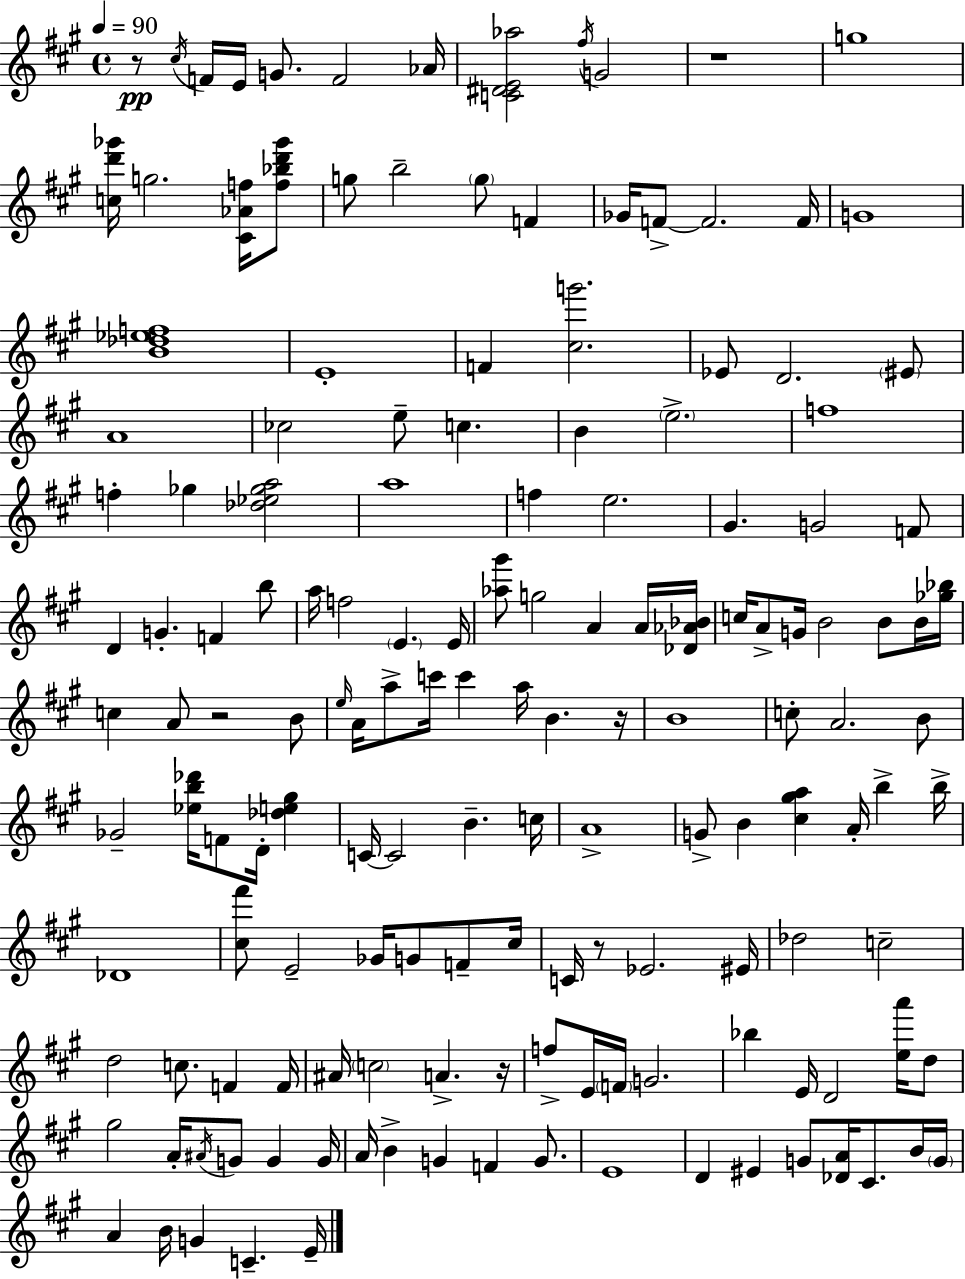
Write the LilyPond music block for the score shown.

{
  \clef treble
  \time 4/4
  \defaultTimeSignature
  \key a \major
  \tempo 4 = 90
  r8\pp \acciaccatura { cis''16 } f'16 e'16 g'8. f'2 aes'16 | <c' dis' e' aes''>2 \acciaccatura { fis''16 } g'2 | r1 | g''1 | \break <c'' d''' ges'''>16 g''2. <cis' aes' f''>16 <f'' bes'' d''' ges'''>8 | g''8 b''2-- \parenthesize g''8 f'4 | ges'16 f'8->~ f'2. f'16 | g'1 | \break <b' des'' ees'' f''>1 | e'1-. | f'4 <cis'' g'''>2. | ees'8 d'2. \parenthesize eis'8 | \break a'1 | ces''2 e''8-- c''4. | b'4 \parenthesize e''2.-> | f''1 | \break f''4-. ges''4 <des'' ees'' ges'' a''>2 | a''1 | f''4 e''2. | gis'4. g'2 f'8 | \break d'4 g'4.-. f'4 b''8 | a''16 f''2 \parenthesize e'4. e'16 | <aes'' gis'''>8 g''2 a'4 a'16 <des' aes' bes'>16 | c''16 a'8-> g'16 b'2 b'8 b'16 <ges'' bes''>16 | \break c''4 a'8 r2 b'8 | \grace { e''16 } a'16 a''8-> c'''16 c'''4 a''16 b'4. r16 | b'1 | c''8-. a'2. b'8 | \break ges'2-- <ees'' b'' des'''>16 f'8 d'16-. <des'' e'' gis''>4 | c'16~ c'2 b'4.-- c''16 | a'1-> | g'8-> b'4 <cis'' gis'' a''>4 a'16-. b''4-> b''16-> | \break des'1 | <cis'' fis'''>8 e'2-- ges'16 g'8 f'8-- cis''16 | c'16 r8 ees'2. eis'16 | des''2 c''2-- | \break d''2 c''8. f'4 f'16 | ais'16 \parenthesize c''2 a'4.-> r16 | f''8-> e'16 \parenthesize f'16 g'2. | bes''4 e'16 d'2 <e'' a'''>16 d''8 | \break gis''2 a'16-. \acciaccatura { ais'16 } g'8 g'4 g'16 | a'16 b'4-> g'4 f'4 g'8. | e'1 | d'4 eis'4 g'8 <des' a'>16 cis'8. b'16 \parenthesize g'16 | \break a'4 b'16 g'4 c'4.-- e'16-- | \bar "|."
}